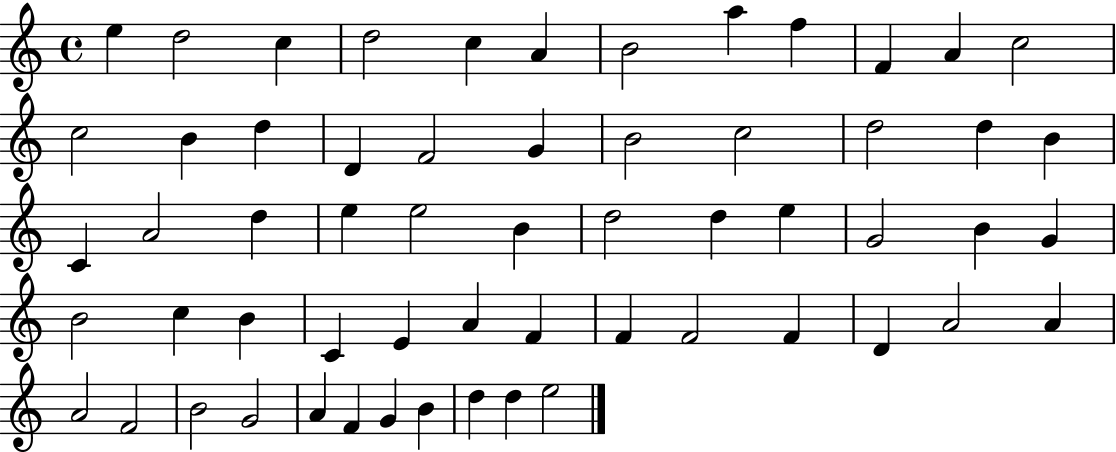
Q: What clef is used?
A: treble